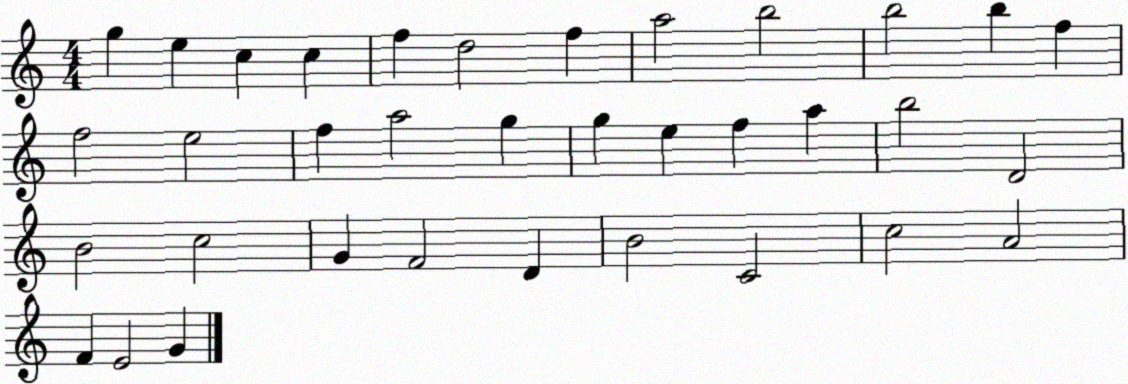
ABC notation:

X:1
T:
M:4/4
L:1/8
K:C
g2 e2 c2 c2 | f2 d4 f2 | a4 b4 | b4 b2 f2 |
f4 e4 | f2 a4 g2 | g2 e2 f2 a2 | b4 D4 |
B4 c4 | G2 F4 D2 | B4 C4 | c4 A4 |
F2 E4 G2 |]